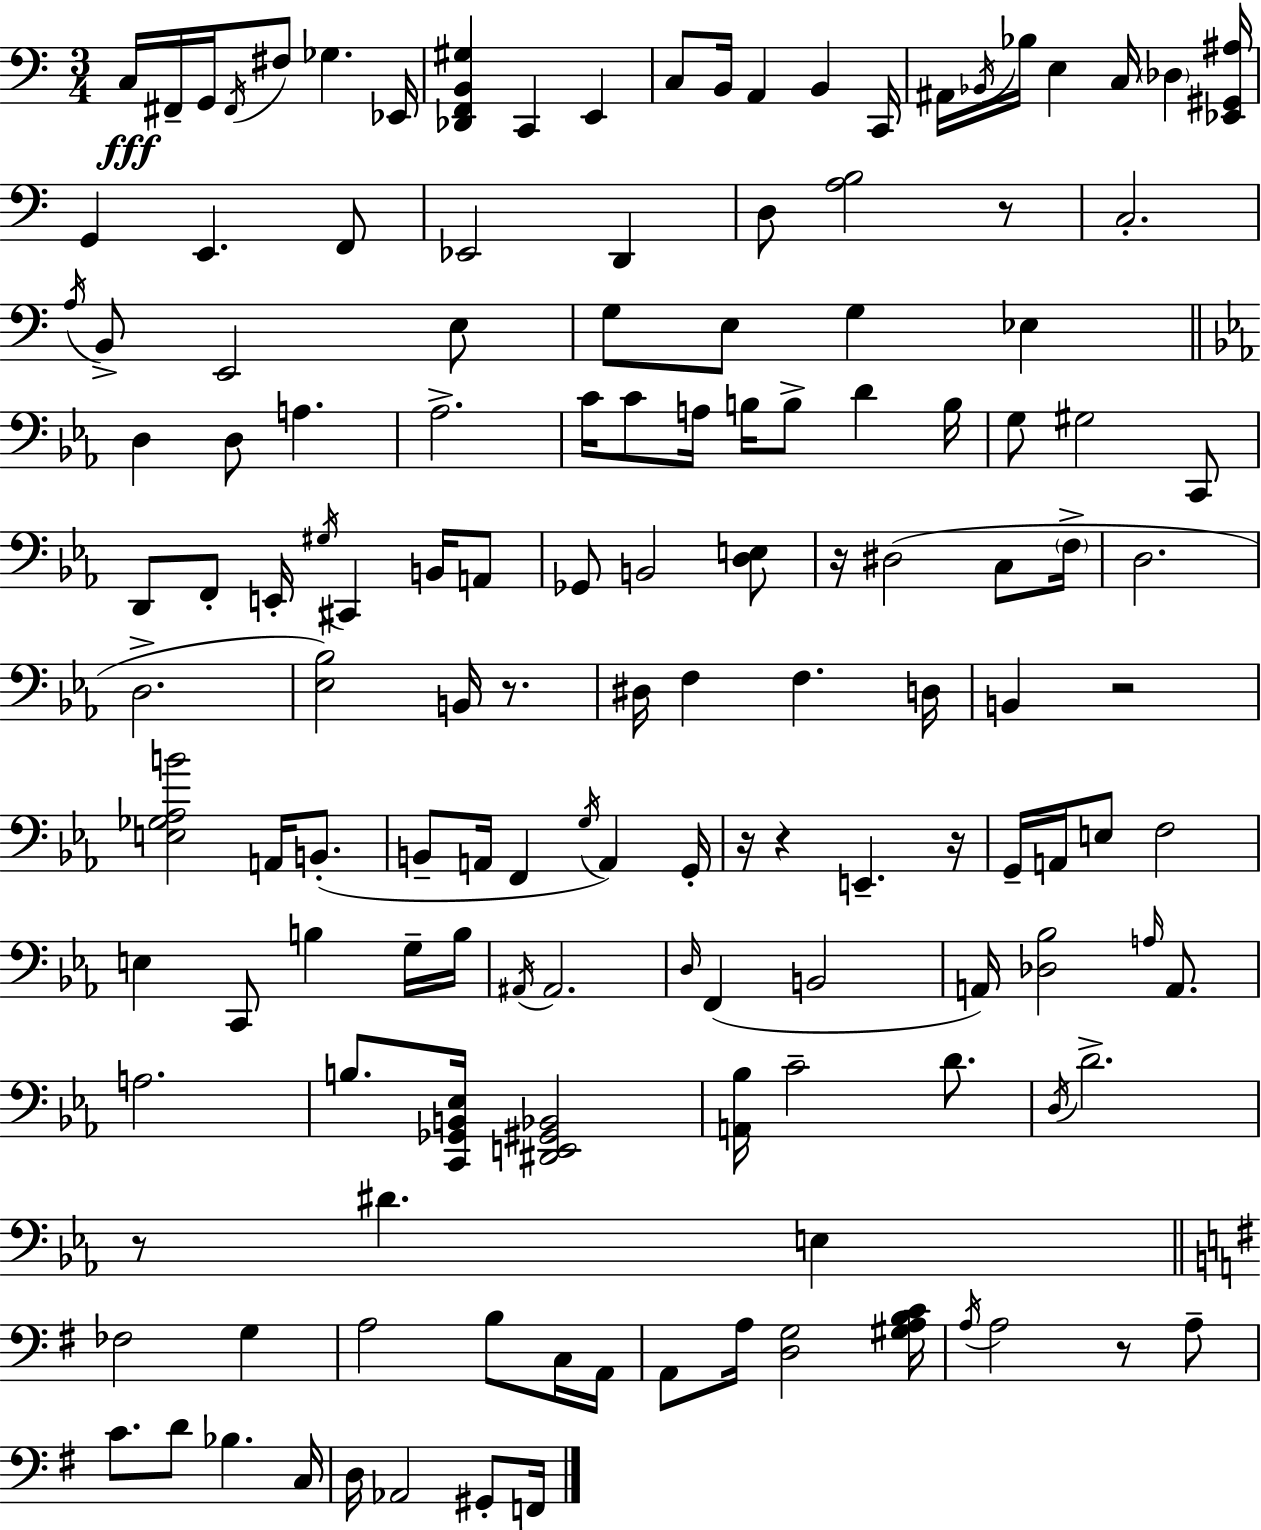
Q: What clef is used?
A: bass